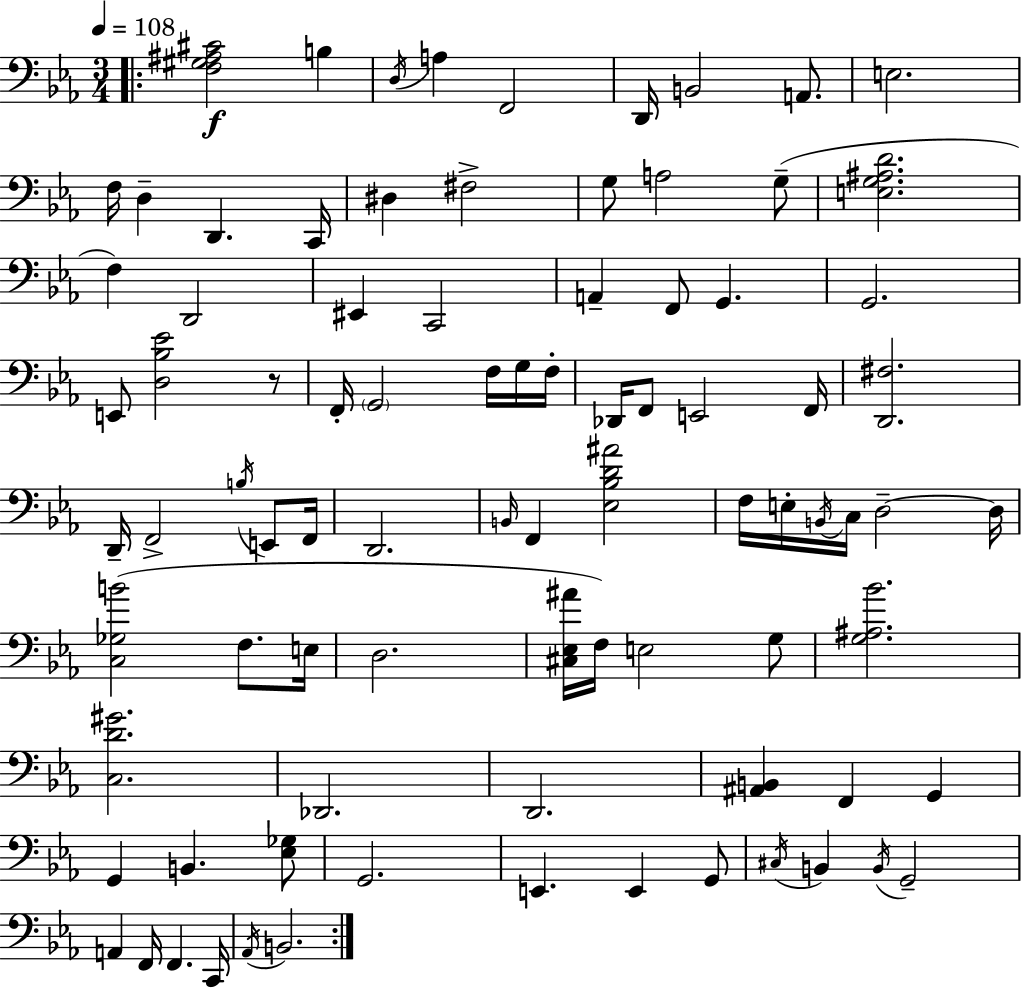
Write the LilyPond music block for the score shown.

{
  \clef bass
  \numericTimeSignature
  \time 3/4
  \key c \minor
  \tempo 4 = 108
  \repeat volta 2 { \bar ".|:" <f gis ais cis'>2\f b4 | \acciaccatura { d16 } a4 f,2 | d,16 b,2 a,8. | e2. | \break f16 d4-- d,4. c,16 | dis4 fis2-> | g8 a2 g8--( | <e g ais d'>2. | \break f4) d,2 | eis,4 c,2 | a,4-- f,8 g,4. | g,2. | \break e,8 <d bes ees'>2 r8 | f,16-. \parenthesize g,2 f16 g16 f16-. | des,16 f,8 e,2 f,16 | <d, fis>2. | \break d,16-- f,2-> \acciaccatura { b16 } e,8 f,16 | d,2. | \grace { b,16 } f,4 <ees bes d' ais'>2 | f16 e16-. \acciaccatura { b,16 } c16 d2--~ d16 | \break <c ges b'>2( f8. e16 | d2. | <cis ees ais'>16 f16) e2 g8 | <g ais bes'>2. | \break <c d' gis'>2. | des,2. | d,2. | <ais, b,>4 f,4 g,4 | \break g,4 b,4. <ees ges>8 | g,2. | e,4. e,4 g,8 | \acciaccatura { cis16 } b,4 \acciaccatura { b,16 } g,2-- | \break a,4 f,16 f,4. c,16 | \acciaccatura { aes,16 } b,2. | }
}